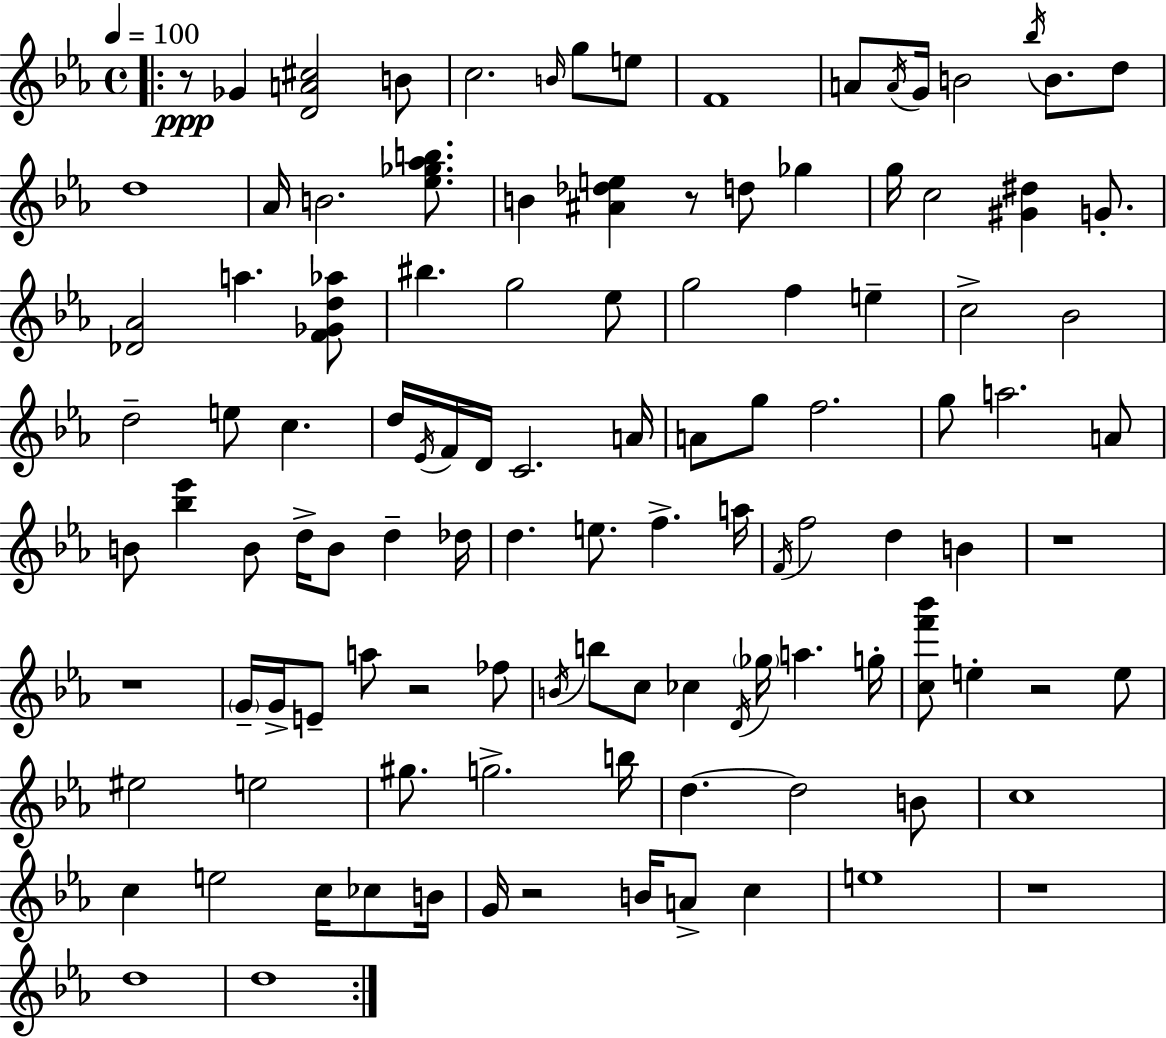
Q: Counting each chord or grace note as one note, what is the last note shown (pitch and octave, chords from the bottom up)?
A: D5